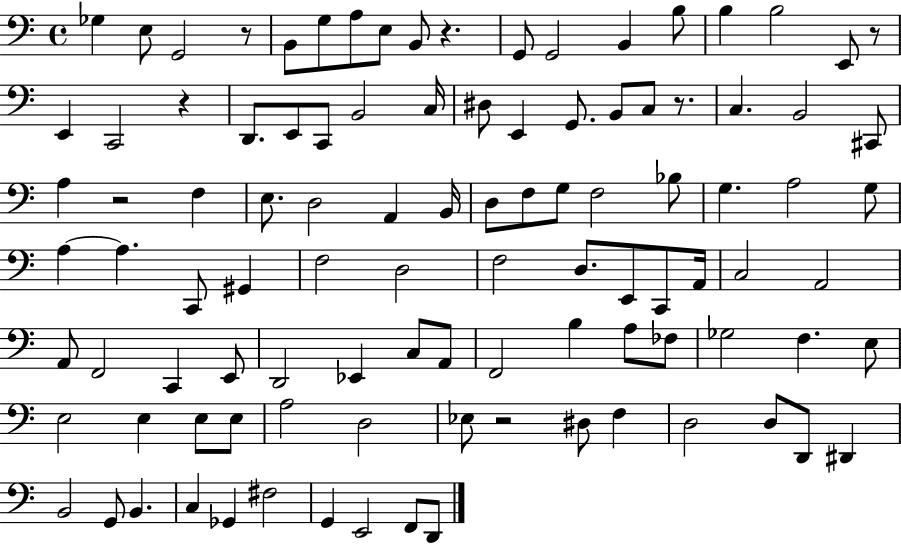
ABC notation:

X:1
T:
M:C
L:1/8
K:C clef=bass
_G,2 E, =G,,4 z | B,, G, A, E, B,, z3 | G,, G,,4 B,,2 B, | B,2 B,4 E,, z |
E,,2 C,,4 z2 | D,,3/2 E,, C,, B,,4 C,/2 | ^D, E,,2 G,,3/2 B,, C, z3/2 | C,3 B,,4 ^C,, |
A,2 z4 F,2 | E,3/2 D,4 A,,2 B,,/2 | D, F, G, F,4 _B, | G,3 A,4 G, |
A,2- A,3 C,, ^G,,2 | F,4 D,4 | F,4 D,3/2 E,, C,, A,,/2 | C,4 A,,4 |
A,, F,,4 C,,2 E,, | D,,4 _E,,2 C, A,, | F,,4 B,2 A, _F, | _G,4 F,3 E, |
E,4 E,2 E, E, | A,4 D,4 | _E, z4 ^D, F,2 | D,4 D, D,, ^D,,2 |
B,,4 G,, B,,3 | C,2 _G,,2 ^F,4 | G,,2 E,,4 F,, D,, |]